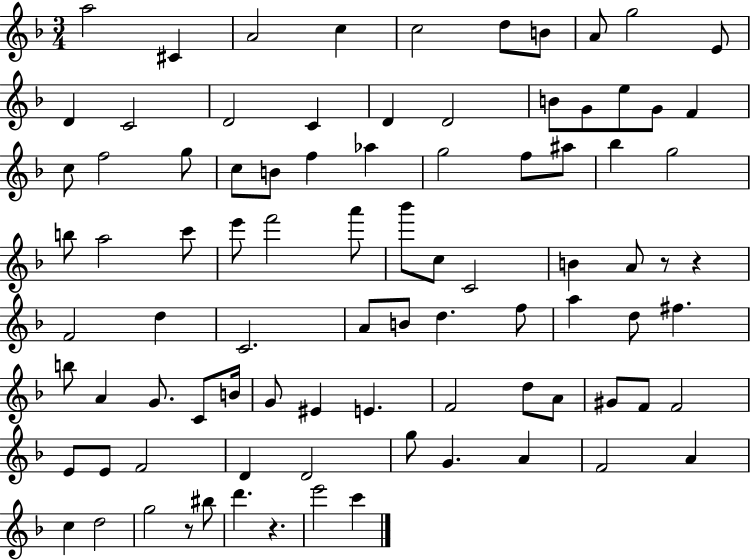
X:1
T:
M:3/4
L:1/8
K:F
a4 ^C2 | A4 c2 | c4 d =B | A g4 E |
D2 C4 | D4 C2 | D2 D4 | =B G e G F2 |
c f4 g | c =B f2 _a2 | g4 f ^a | b2 g4 |
=b a4 c' | e' f'4 a' | b' c C4 | =B2 A z z2 |
F4 d2 | C6 | A =B d3 f | a2 d ^f3 |
=b A2 G3/2 C =B/2 | G ^E2 =E3 | F4 d A | ^G F F4 |
E E F4 | D2 D4 | g G3 A2 | F4 A2 |
c2 d4 | g4 z ^b | d'3 z3 | e'4 c'2 |]